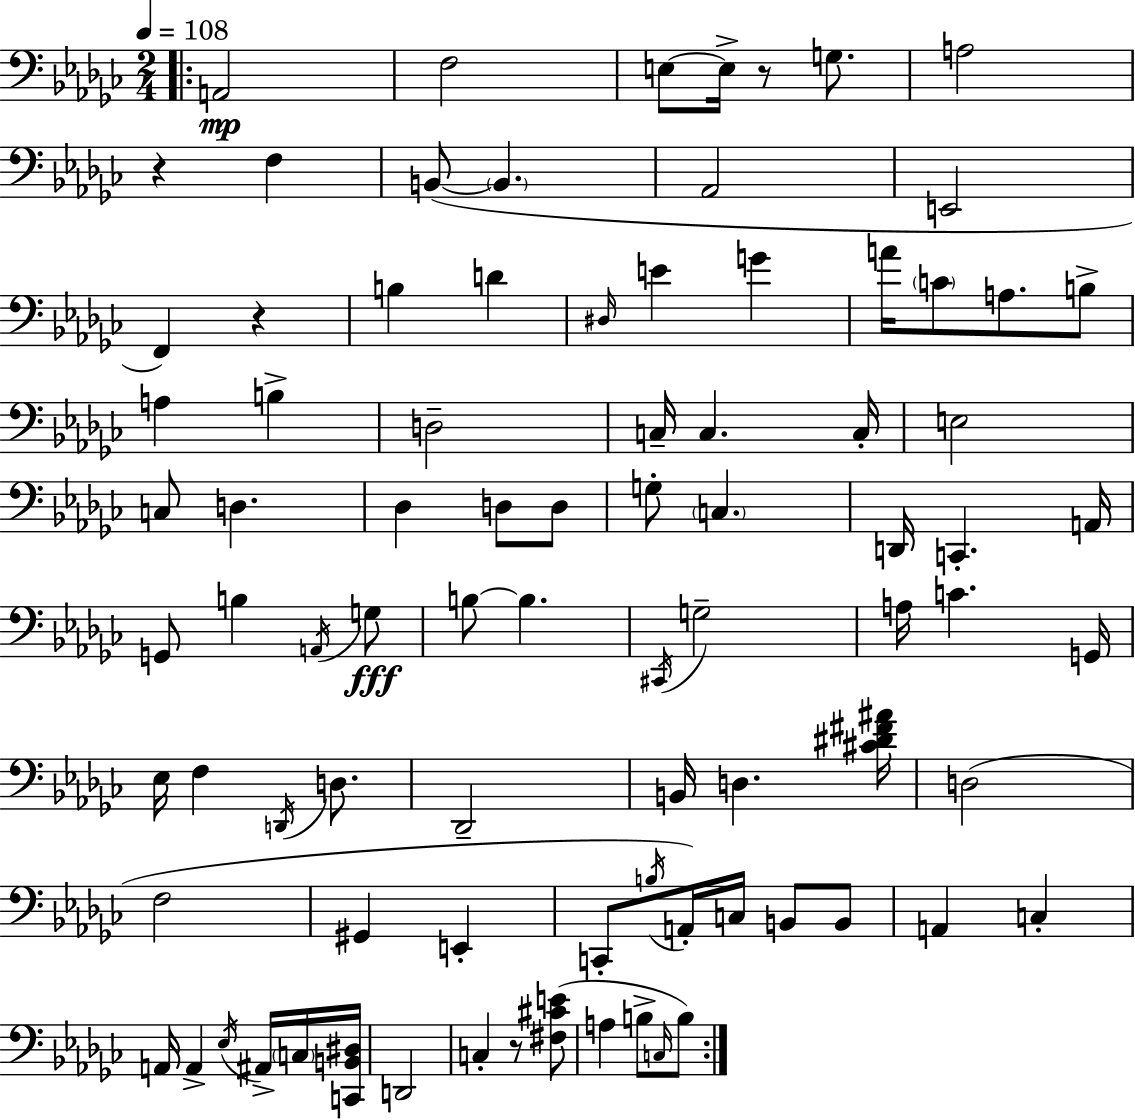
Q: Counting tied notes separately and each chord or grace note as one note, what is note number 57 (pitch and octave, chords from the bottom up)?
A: [C#4,D#4,F#4,A#4]